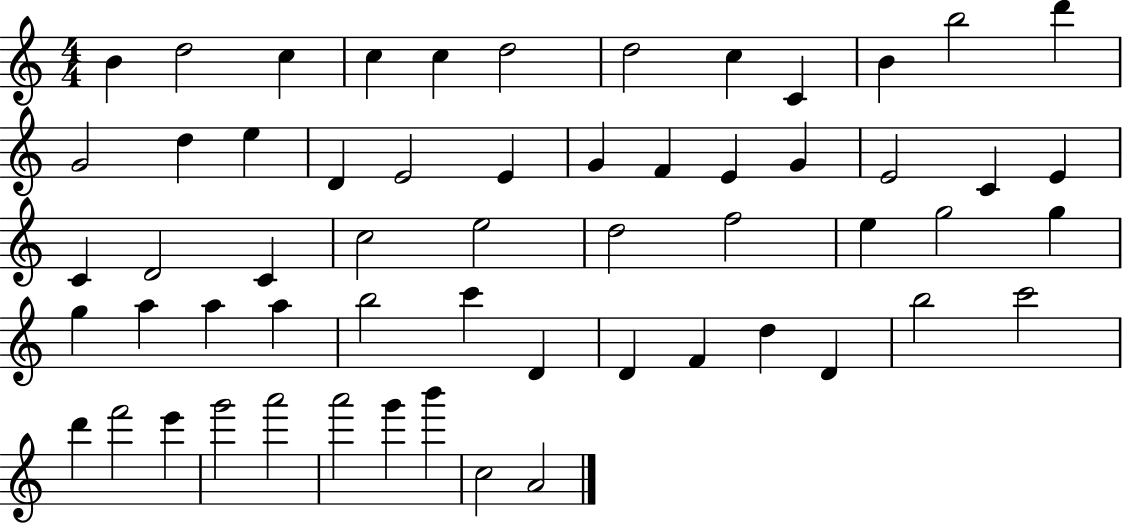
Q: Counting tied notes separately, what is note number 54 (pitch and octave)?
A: A6